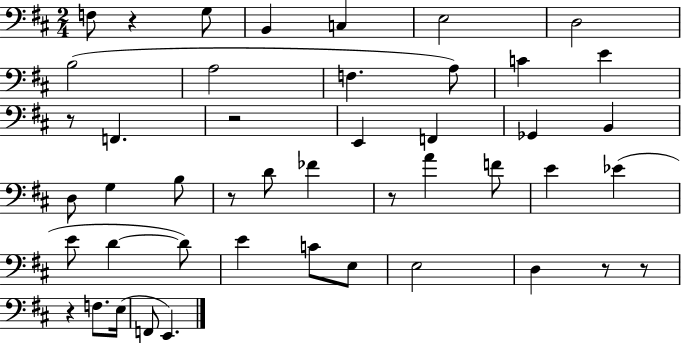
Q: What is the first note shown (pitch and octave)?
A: F3